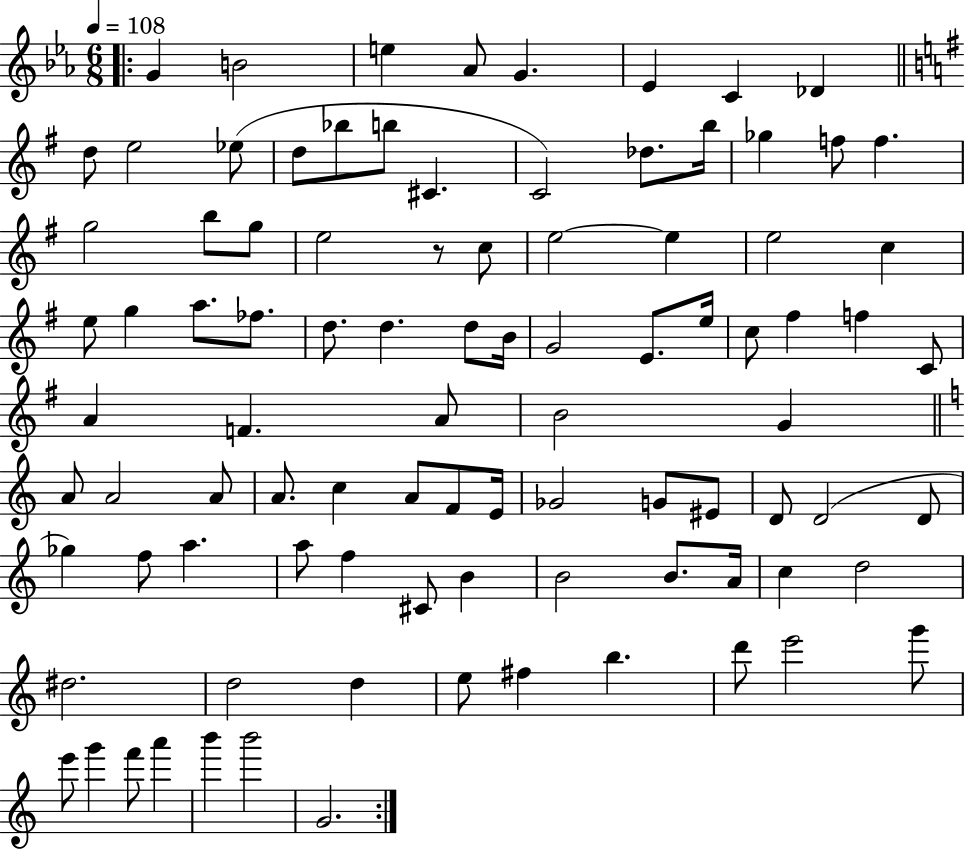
G4/q B4/h E5/q Ab4/e G4/q. Eb4/q C4/q Db4/q D5/e E5/h Eb5/e D5/e Bb5/e B5/e C#4/q. C4/h Db5/e. B5/s Gb5/q F5/e F5/q. G5/h B5/e G5/e E5/h R/e C5/e E5/h E5/q E5/h C5/q E5/e G5/q A5/e. Fb5/e. D5/e. D5/q. D5/e B4/s G4/h E4/e. E5/s C5/e F#5/q F5/q C4/e A4/q F4/q. A4/e B4/h G4/q A4/e A4/h A4/e A4/e. C5/q A4/e F4/e E4/s Gb4/h G4/e E#4/e D4/e D4/h D4/e Gb5/q F5/e A5/q. A5/e F5/q C#4/e B4/q B4/h B4/e. A4/s C5/q D5/h D#5/h. D5/h D5/q E5/e F#5/q B5/q. D6/e E6/h G6/e E6/e G6/q F6/e A6/q B6/q B6/h G4/h.